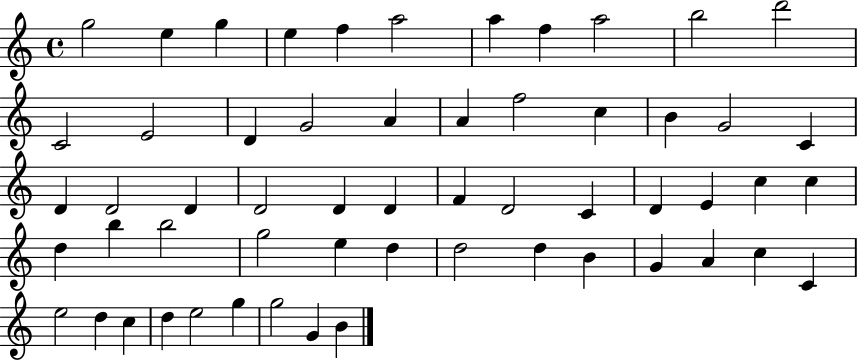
G5/h E5/q G5/q E5/q F5/q A5/h A5/q F5/q A5/h B5/h D6/h C4/h E4/h D4/q G4/h A4/q A4/q F5/h C5/q B4/q G4/h C4/q D4/q D4/h D4/q D4/h D4/q D4/q F4/q D4/h C4/q D4/q E4/q C5/q C5/q D5/q B5/q B5/h G5/h E5/q D5/q D5/h D5/q B4/q G4/q A4/q C5/q C4/q E5/h D5/q C5/q D5/q E5/h G5/q G5/h G4/q B4/q